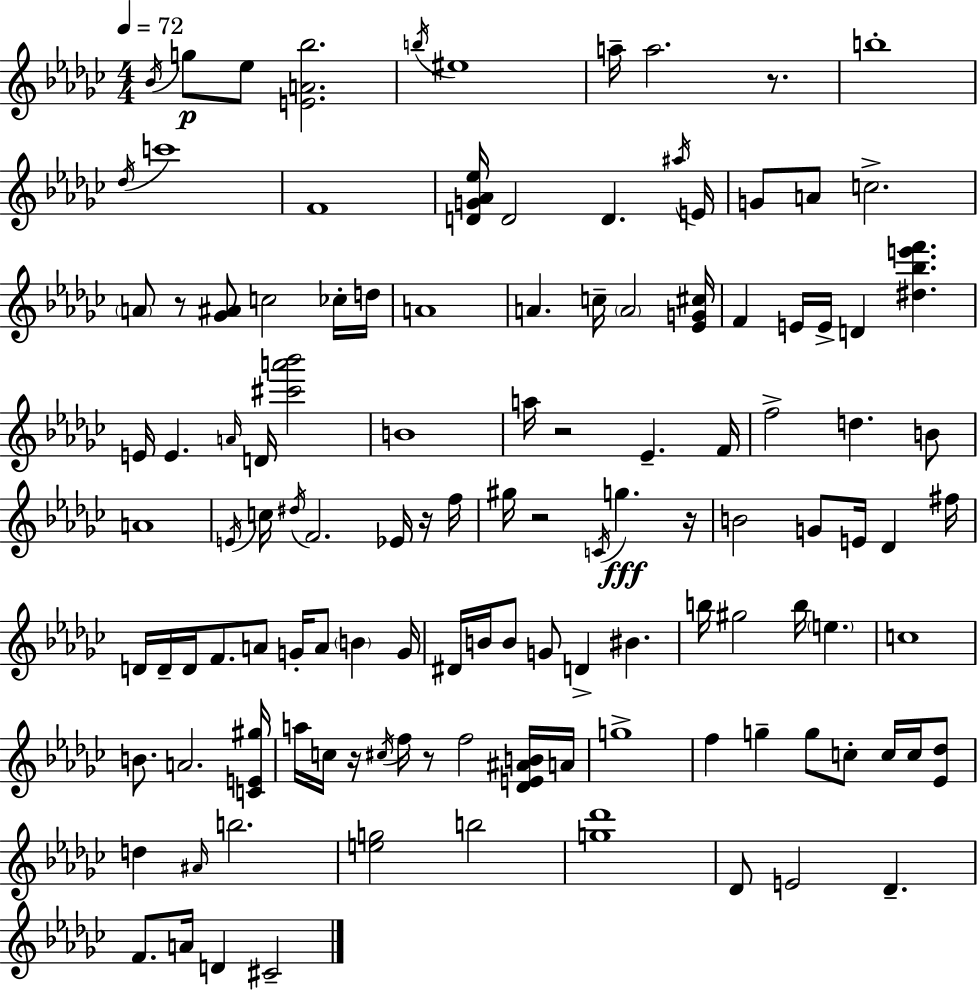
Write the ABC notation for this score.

X:1
T:
M:4/4
L:1/8
Q:1/4=72
K:Ebm
{/B/2} !p!=g e [=E=Ab]6 | {/=b/2} ^e8 | !tenuto!=a/2 =a6 z3/2 | .=b8 |
{/d/2} =c'8 | F8 | [=D=GAe]/2 =D4 =D3 {/^a/2} =E/2 | =G =A !accent!=c6 |
=A z [G^A] =c4 ._c/2 =d/2 | =A8 | =A3 !tenuto!=c/2 =A4 [E=G^c]/2 | F2 =E/2 !accent!=E/2 =D2 [^db=e'f']3 |
=E/2 =E3 {=A/2} =D/2 [^c'=a'b']4 | =B8 | =a/2 z4 !tenuto!E3 F/2 | !accent!f4 =d3 =B |
=A8 | {/=E/2} =c/2 {/^d/2} F6 _E/2 z/2 f/2 | ^g/2 z4 {/=C/2} !fff!=g3 z/2 | =B4 =G =E/2 D2 ^f/2 |
=D/2 !tenuto!=D/2 =D/2 F3/2 =A .=G/2 =A =B2 =G/2 | ^D/2 =B/2 =B =G !accent!=D2 ^B3 | =b/2 ^g4 =b/2 =e3 | =c8 |
=B3/2 =A6 [=C=E^g]/2 | =a/2 =c/2 z/2 {/^c/2} f/2 z f4 [D=E^A=B]/2 =A/2 | !accent!=g8 | f2 !tenuto!=g2 =g .=c =c/2 =c/2 [Ed] |
=d2 {^A/2} =b6 | [=e=g]4 =b4 | [=gd']8 | D =E4 !tenuto!D3 |
F3/2 =A/2 =D2 !tenuto!^C4 |]